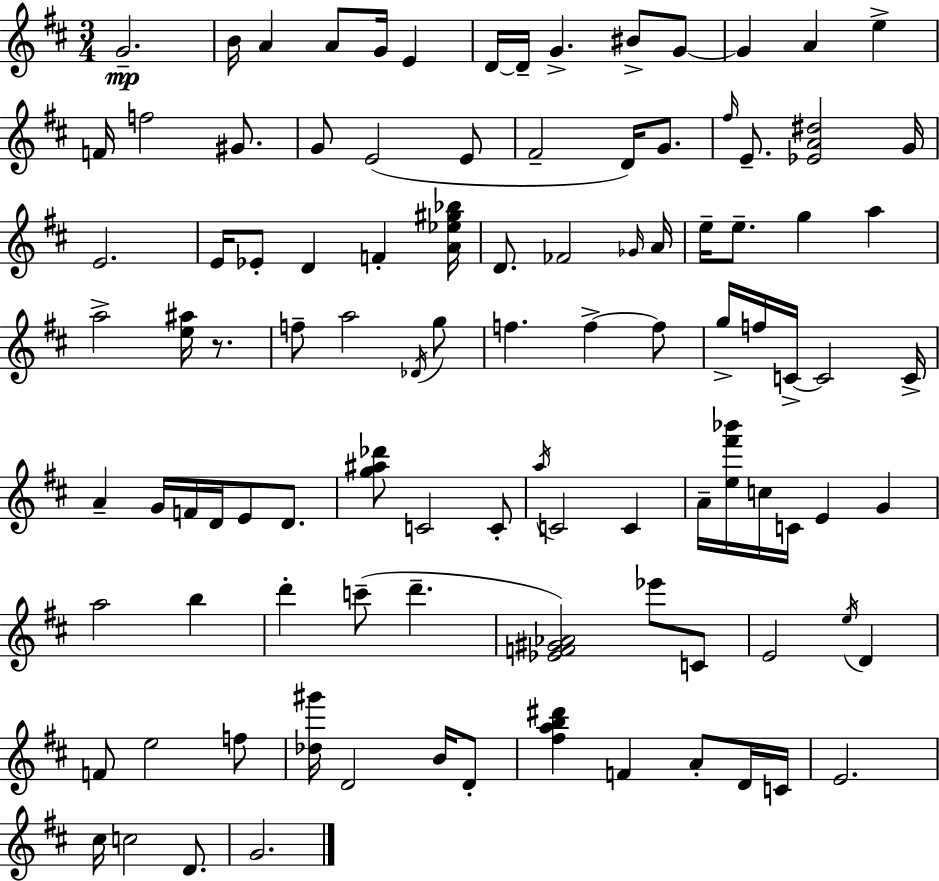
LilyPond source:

{
  \clef treble
  \numericTimeSignature
  \time 3/4
  \key d \major
  g'2.--\mp | b'16 a'4 a'8 g'16 e'4 | d'16~ d'16-- g'4.-> bis'8-> g'8~ | g'4 a'4 e''4-> | \break f'16 f''2 gis'8. | g'8 e'2( e'8 | fis'2-- d'16) g'8. | \grace { fis''16 } e'8.-- <ees' a' dis''>2 g'16 | \break e'2. | e'16 ees'8-. d'4 f'4-. <a' ees'' gis'' bes''>16 | d'8. fes'2 \grace { ges'16 } a'16 | e''16-- e''8.-- g''4 a''4 | \break a''2-> <e'' ais''>16 r8. | f''8-- a''2 \acciaccatura { des'16 } g''8 | f''4. f''4->~ f''8 | g''16-> f''16 c'16->~ c'2 c'16-> | \break a'4-- g'16 f'16 d'16 e'8 d'8. | <g'' ais'' des'''>8 c'2 c'8-. | \acciaccatura { a''16 } c'2 c'4 | a'16-- <e'' fis''' bes'''>16 c''16 c'16 e'4 g'4 | \break a''2 b''4 | d'''4-. c'''8--( d'''4.-- | <ees' f' gis' aes'>2) ees'''8 c'8 | e'2 \acciaccatura { e''16 } d'4 | \break f'8 e''2 f''8 | <des'' gis'''>16 d'2 b'16 d'8-. | <fis'' a'' b'' dis'''>4 f'4 a'8-. d'16 c'16 | e'2. | \break cis''16 c''2 d'8. | g'2. | \bar "|."
}